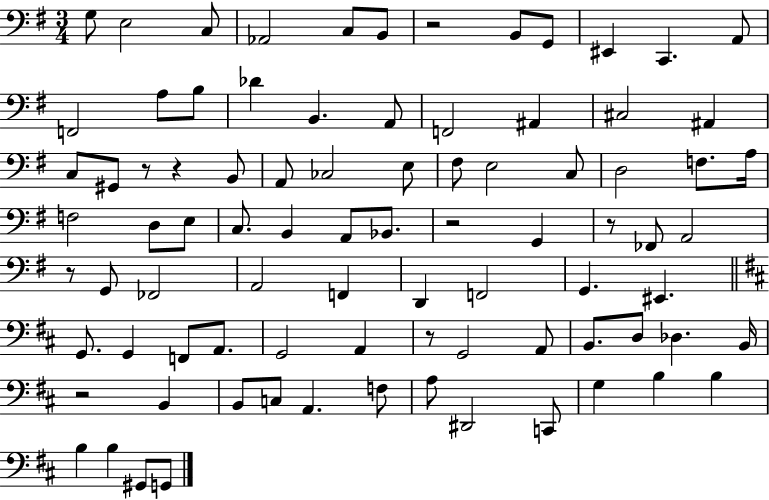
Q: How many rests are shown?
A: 8